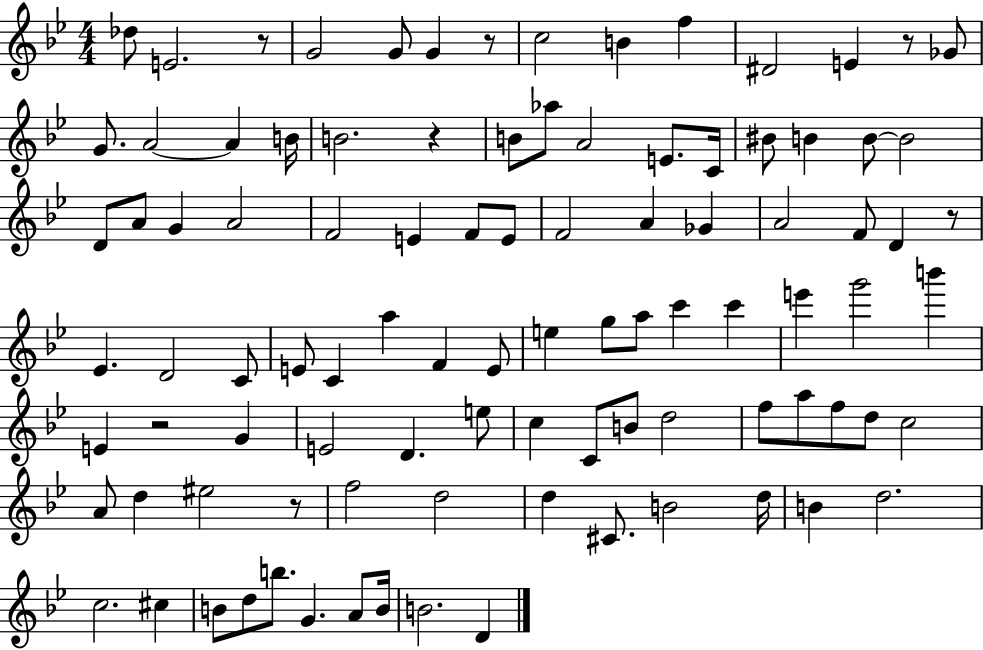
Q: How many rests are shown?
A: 7